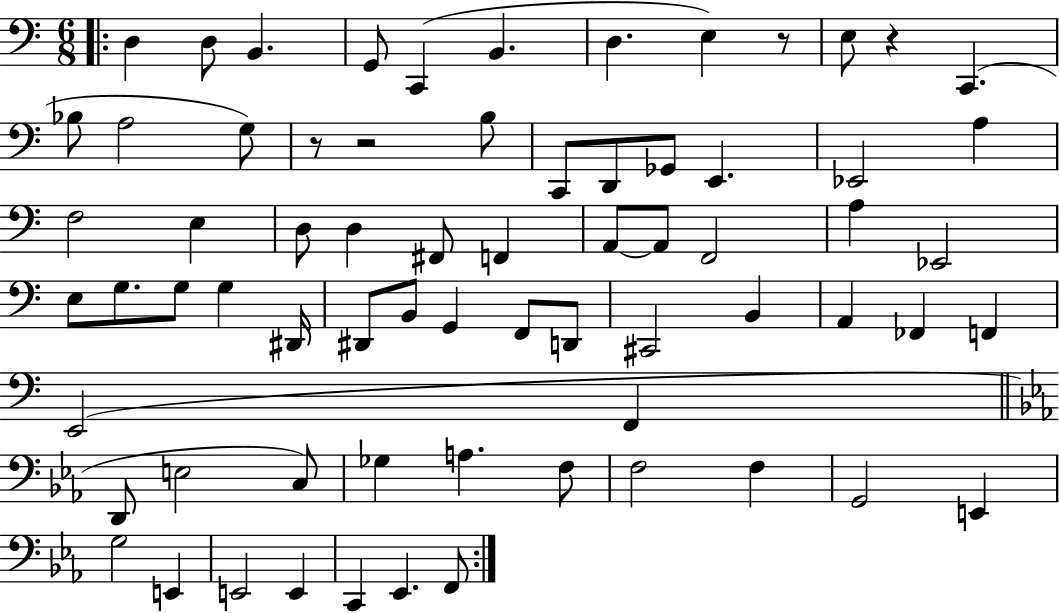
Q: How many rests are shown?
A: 4